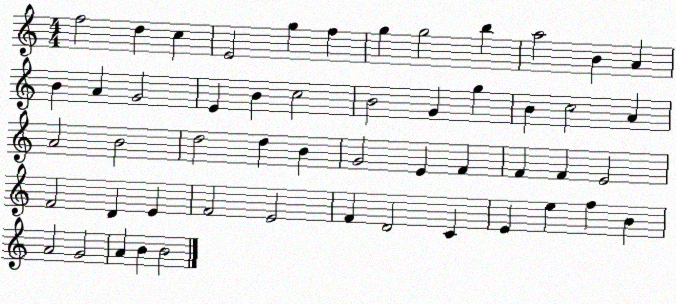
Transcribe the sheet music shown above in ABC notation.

X:1
T:
M:4/4
L:1/8
K:C
f4 d2 c2 | E4 g2 f2 | g2 g4 b2 | a4 B2 A2 |
B2 A2 G4 | E2 B2 c4 | B4 G2 g2 | B2 c4 A2 |
A4 B4 | d4 d2 B2 | G4 E2 F2 | F2 F2 E4 |
F4 D2 E2 | F4 E4 | F2 D4 C2 | E2 e2 f2 B2 |
A4 G4 | A2 B2 B4 |]